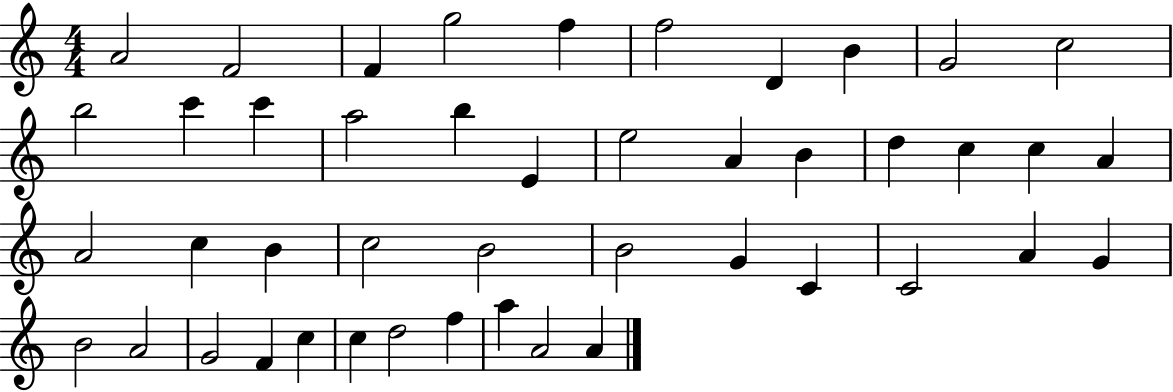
A4/h F4/h F4/q G5/h F5/q F5/h D4/q B4/q G4/h C5/h B5/h C6/q C6/q A5/h B5/q E4/q E5/h A4/q B4/q D5/q C5/q C5/q A4/q A4/h C5/q B4/q C5/h B4/h B4/h G4/q C4/q C4/h A4/q G4/q B4/h A4/h G4/h F4/q C5/q C5/q D5/h F5/q A5/q A4/h A4/q